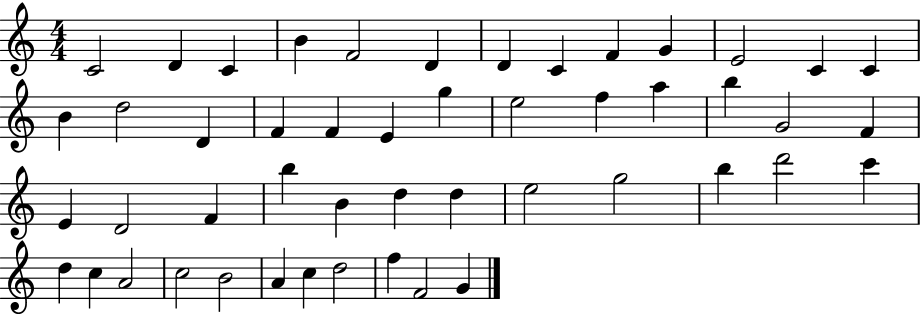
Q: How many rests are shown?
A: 0